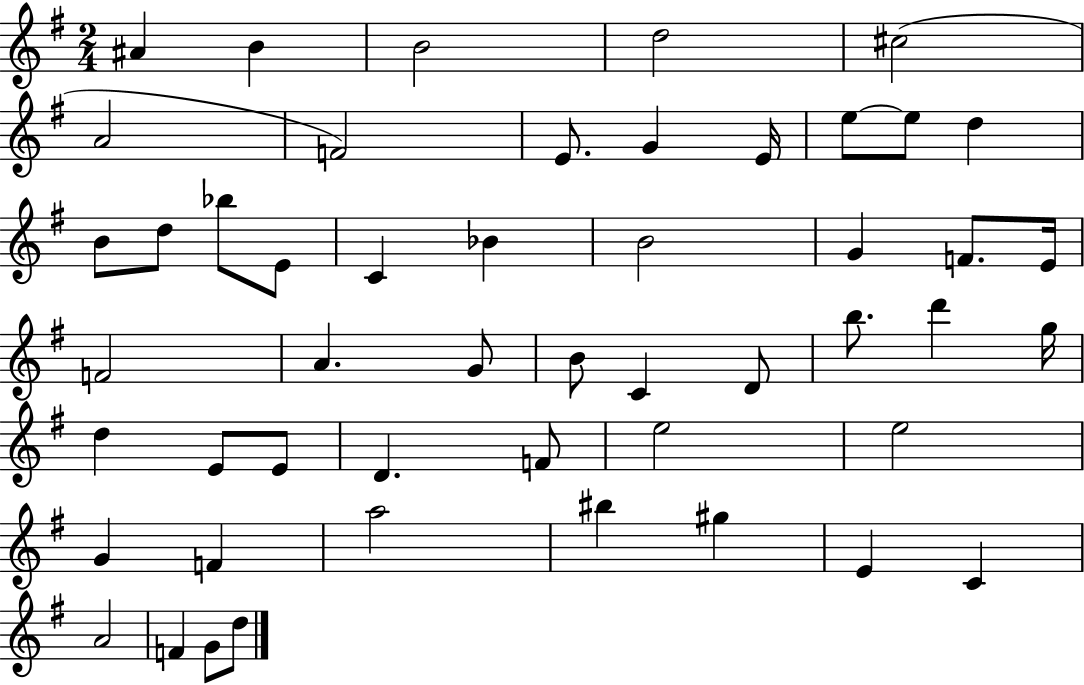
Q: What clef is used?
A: treble